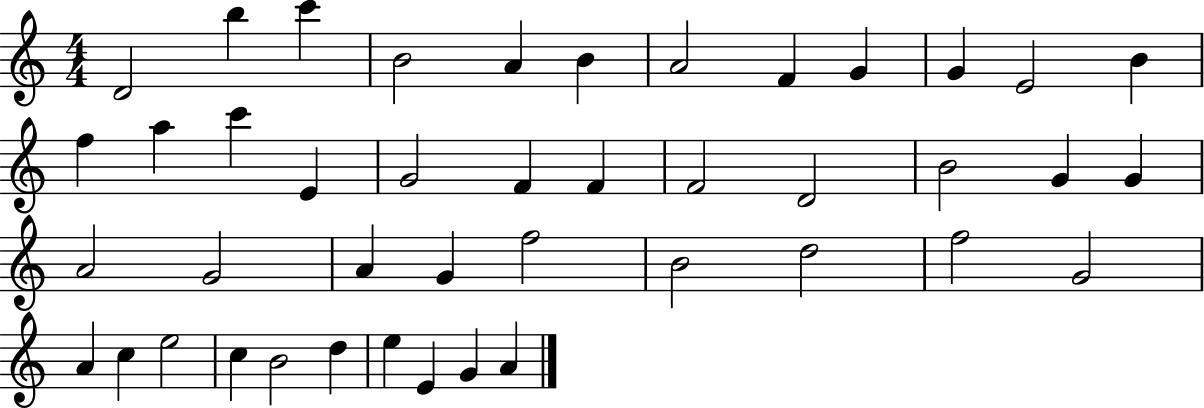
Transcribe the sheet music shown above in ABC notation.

X:1
T:
M:4/4
L:1/8
K:C
D4 b2 c'2 | B4 A2 B2 | A4 F2 G2 | G2 E4 B2 |
f2 a2 c'2 E2 | G4 F2 F2 | F4 D4 | B4 G2 G2 |
A4 G4 | A2 G2 f4 | B4 d4 | f4 G4 |
A2 c2 e4 | c2 B4 d2 | e2 E2 G2 A2 |]